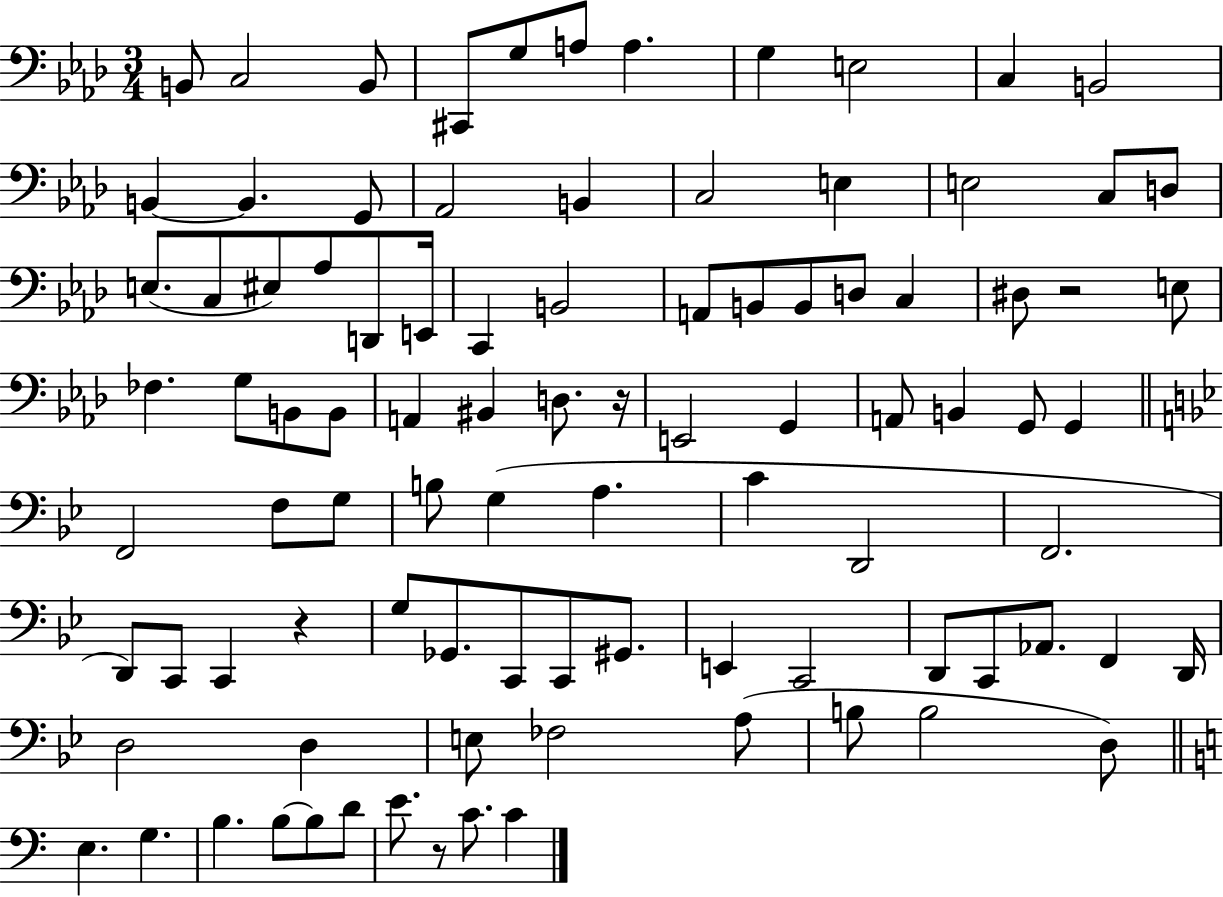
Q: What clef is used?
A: bass